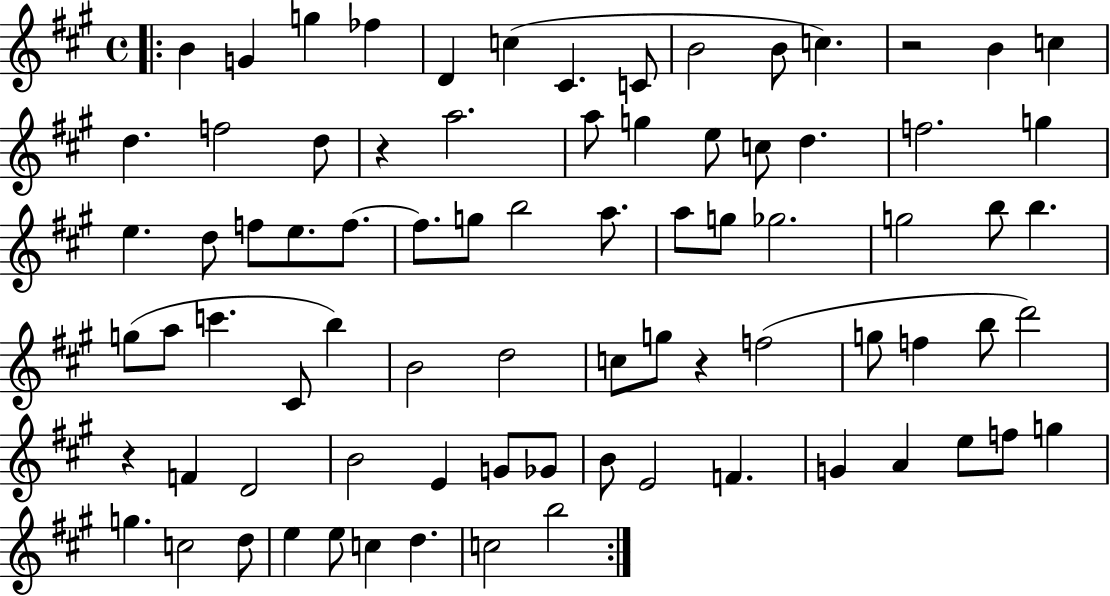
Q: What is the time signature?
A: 4/4